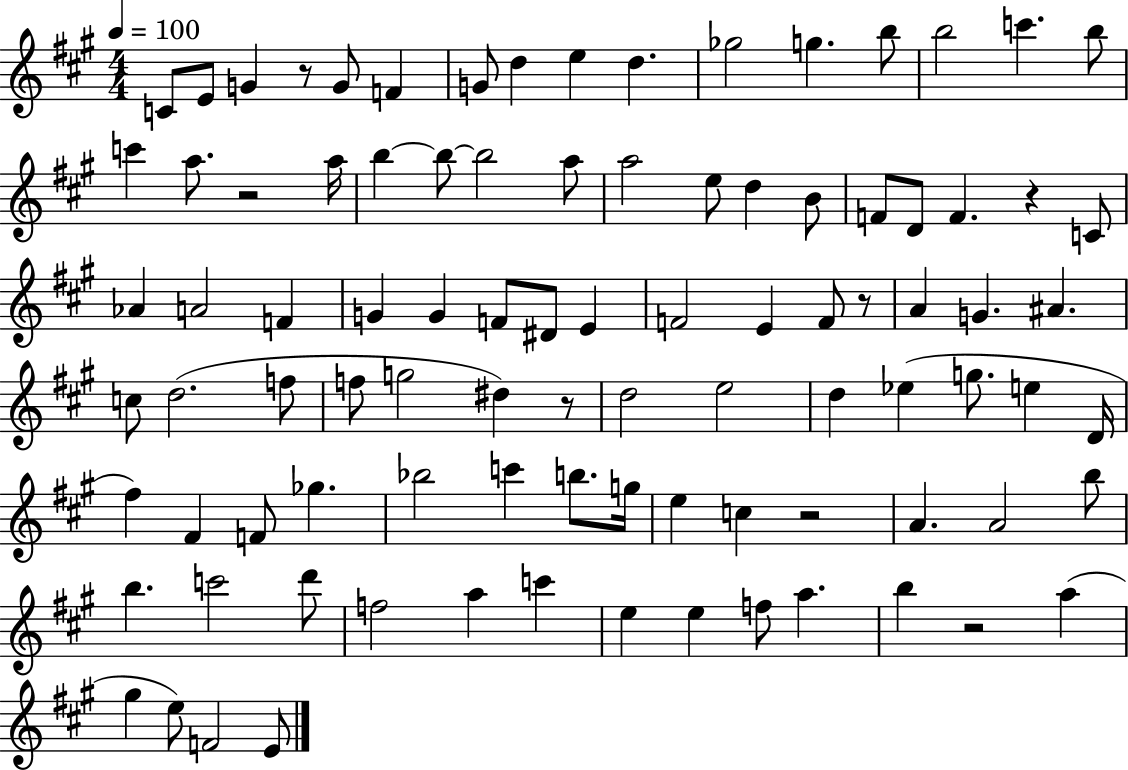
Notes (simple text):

C4/e E4/e G4/q R/e G4/e F4/q G4/e D5/q E5/q D5/q. Gb5/h G5/q. B5/e B5/h C6/q. B5/e C6/q A5/e. R/h A5/s B5/q B5/e B5/h A5/e A5/h E5/e D5/q B4/e F4/e D4/e F4/q. R/q C4/e Ab4/q A4/h F4/q G4/q G4/q F4/e D#4/e E4/q F4/h E4/q F4/e R/e A4/q G4/q. A#4/q. C5/e D5/h. F5/e F5/e G5/h D#5/q R/e D5/h E5/h D5/q Eb5/q G5/e. E5/q D4/s F#5/q F#4/q F4/e Gb5/q. Bb5/h C6/q B5/e. G5/s E5/q C5/q R/h A4/q. A4/h B5/e B5/q. C6/h D6/e F5/h A5/q C6/q E5/q E5/q F5/e A5/q. B5/q R/h A5/q G#5/q E5/e F4/h E4/e